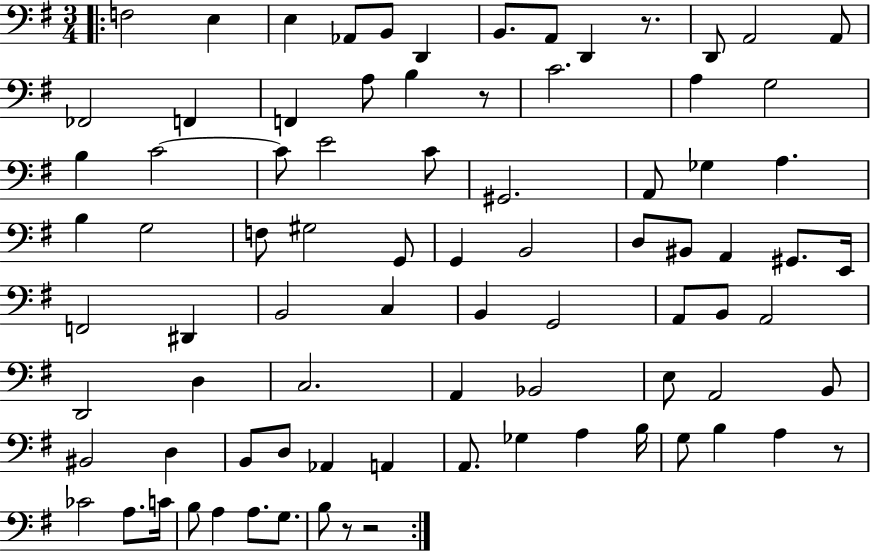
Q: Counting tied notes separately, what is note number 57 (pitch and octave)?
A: A2